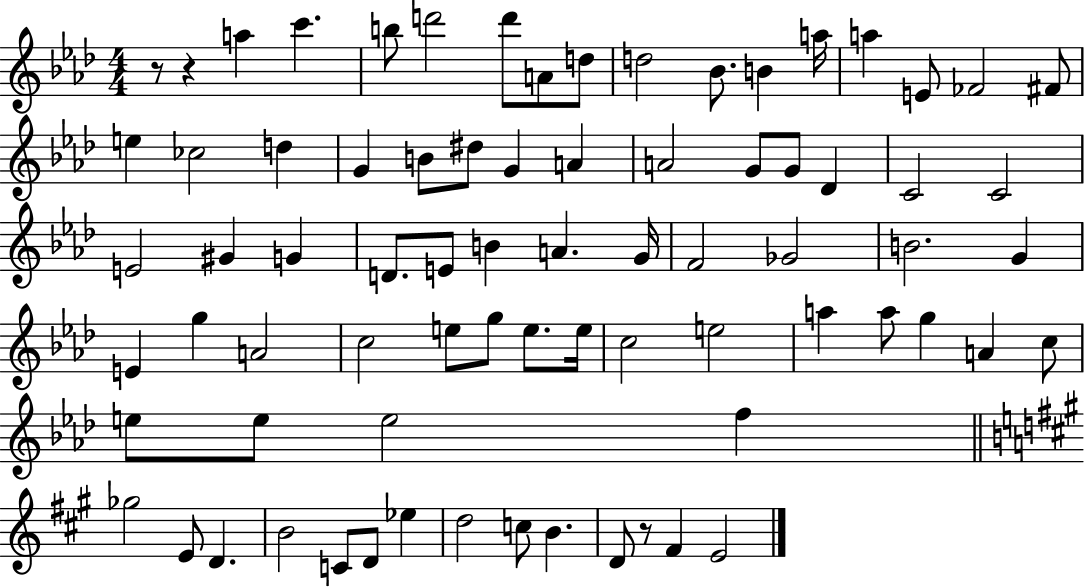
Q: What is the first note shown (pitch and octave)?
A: A5